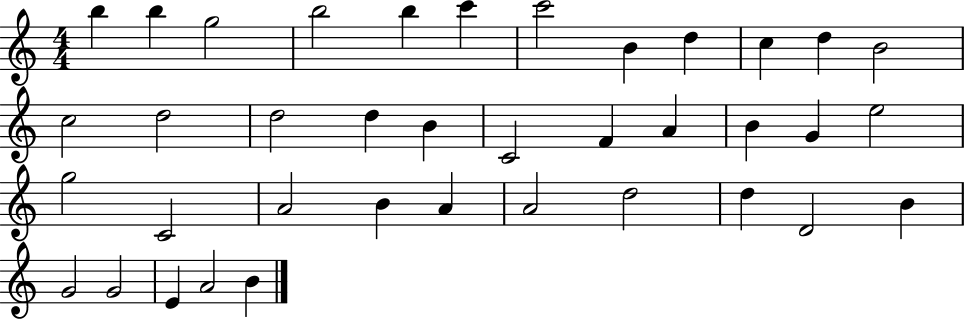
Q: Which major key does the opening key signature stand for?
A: C major